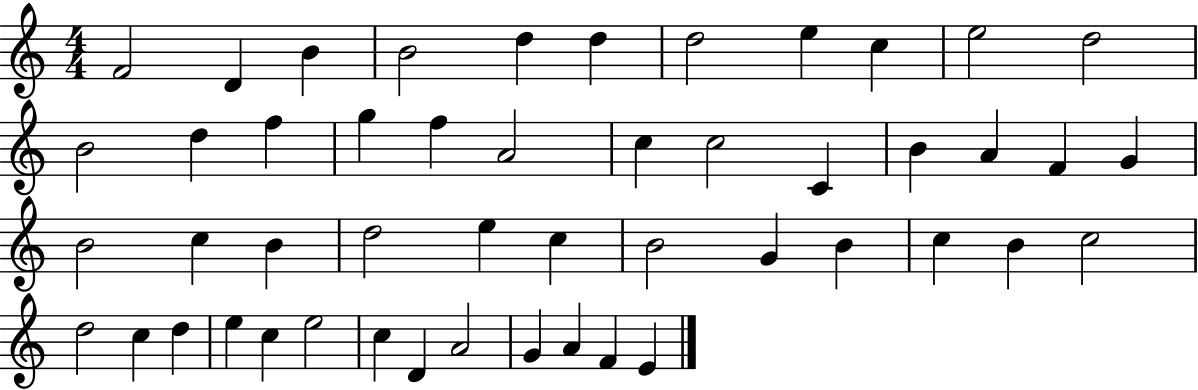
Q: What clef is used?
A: treble